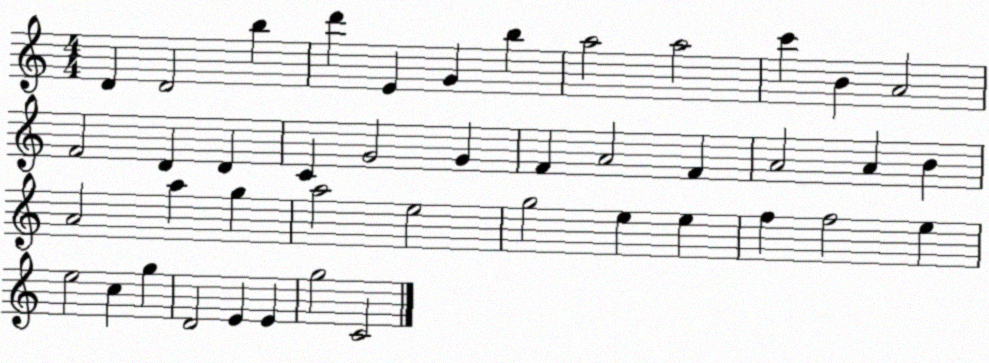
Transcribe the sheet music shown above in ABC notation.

X:1
T:
M:4/4
L:1/8
K:C
D2 D4 b2 | d'2 E2 G2 b2 | a4 a4 | c'2 B2 A4 |
F4 D2 D2 | C2 G4 G2 | F2 A4 F2 | A4 A2 B2 |
A4 a2 g2 | a4 e4 | g4 e2 e2 | f2 f4 e2 |
e4 c2 g2 | D4 E2 E2 | g4 C4 |]